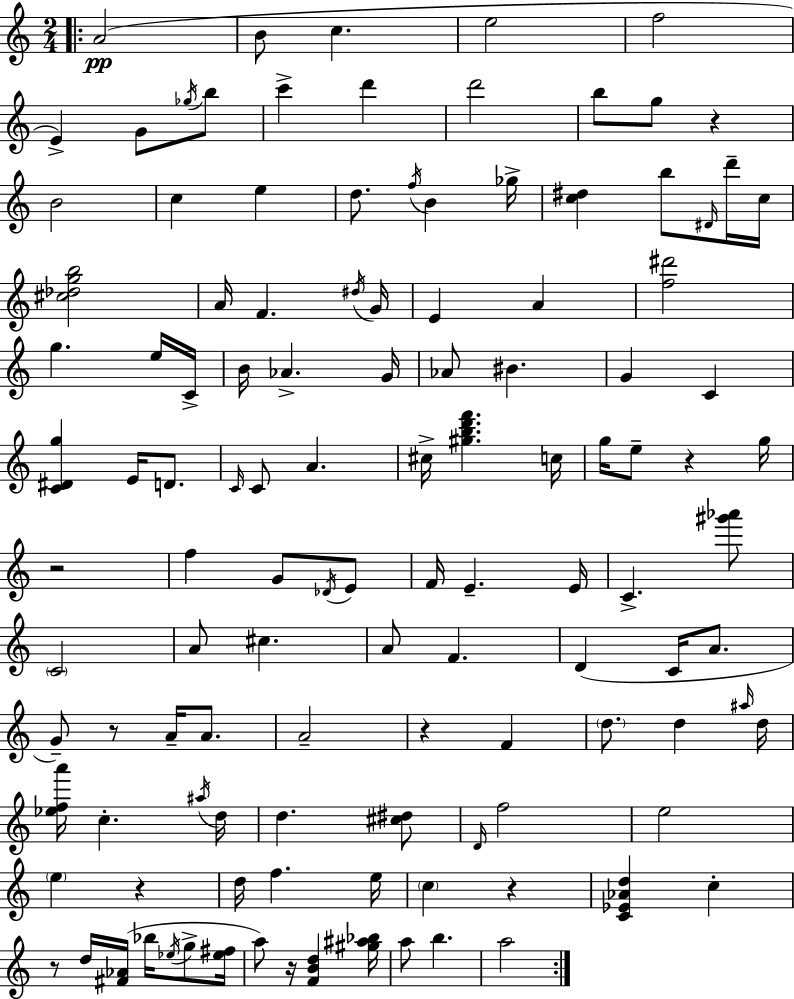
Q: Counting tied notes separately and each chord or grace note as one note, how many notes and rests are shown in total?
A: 119